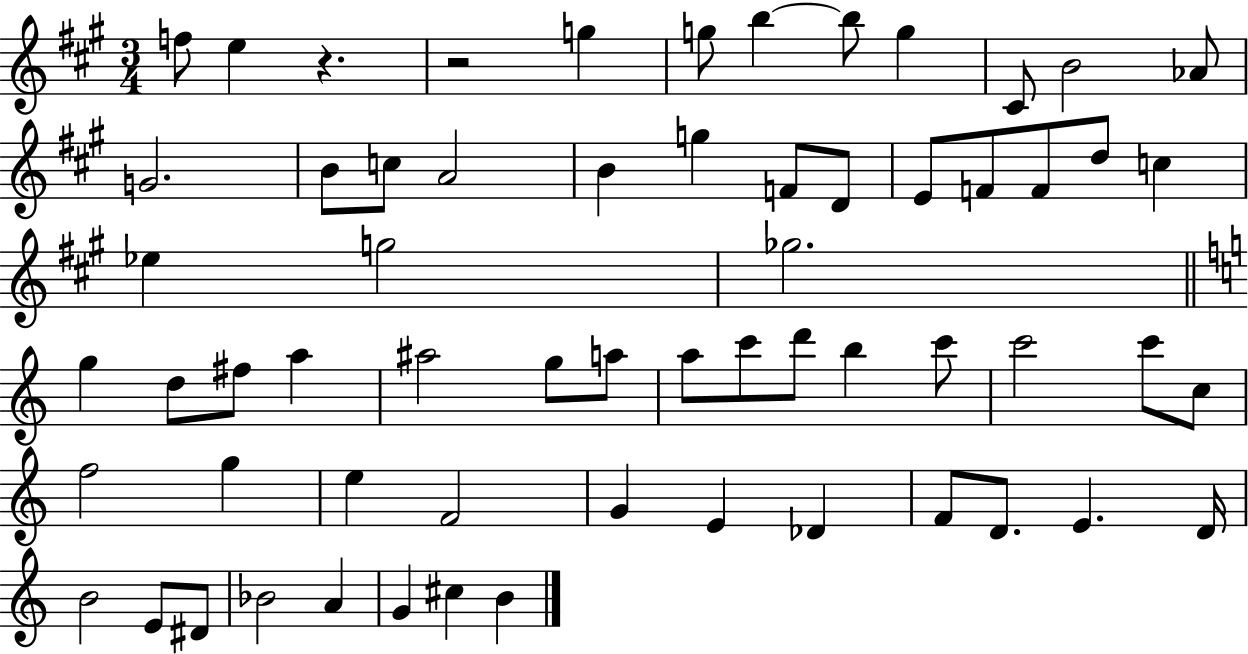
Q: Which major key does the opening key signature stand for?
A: A major